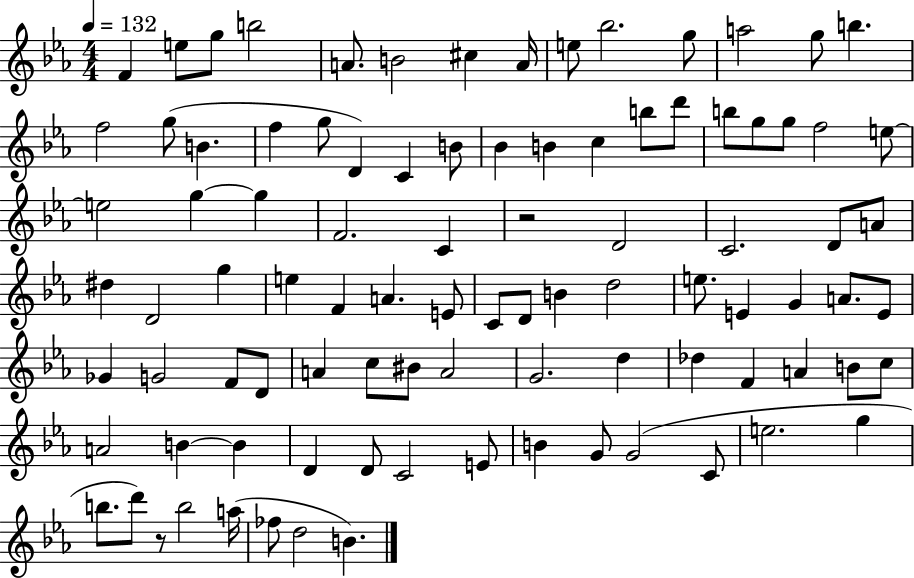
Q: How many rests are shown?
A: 2